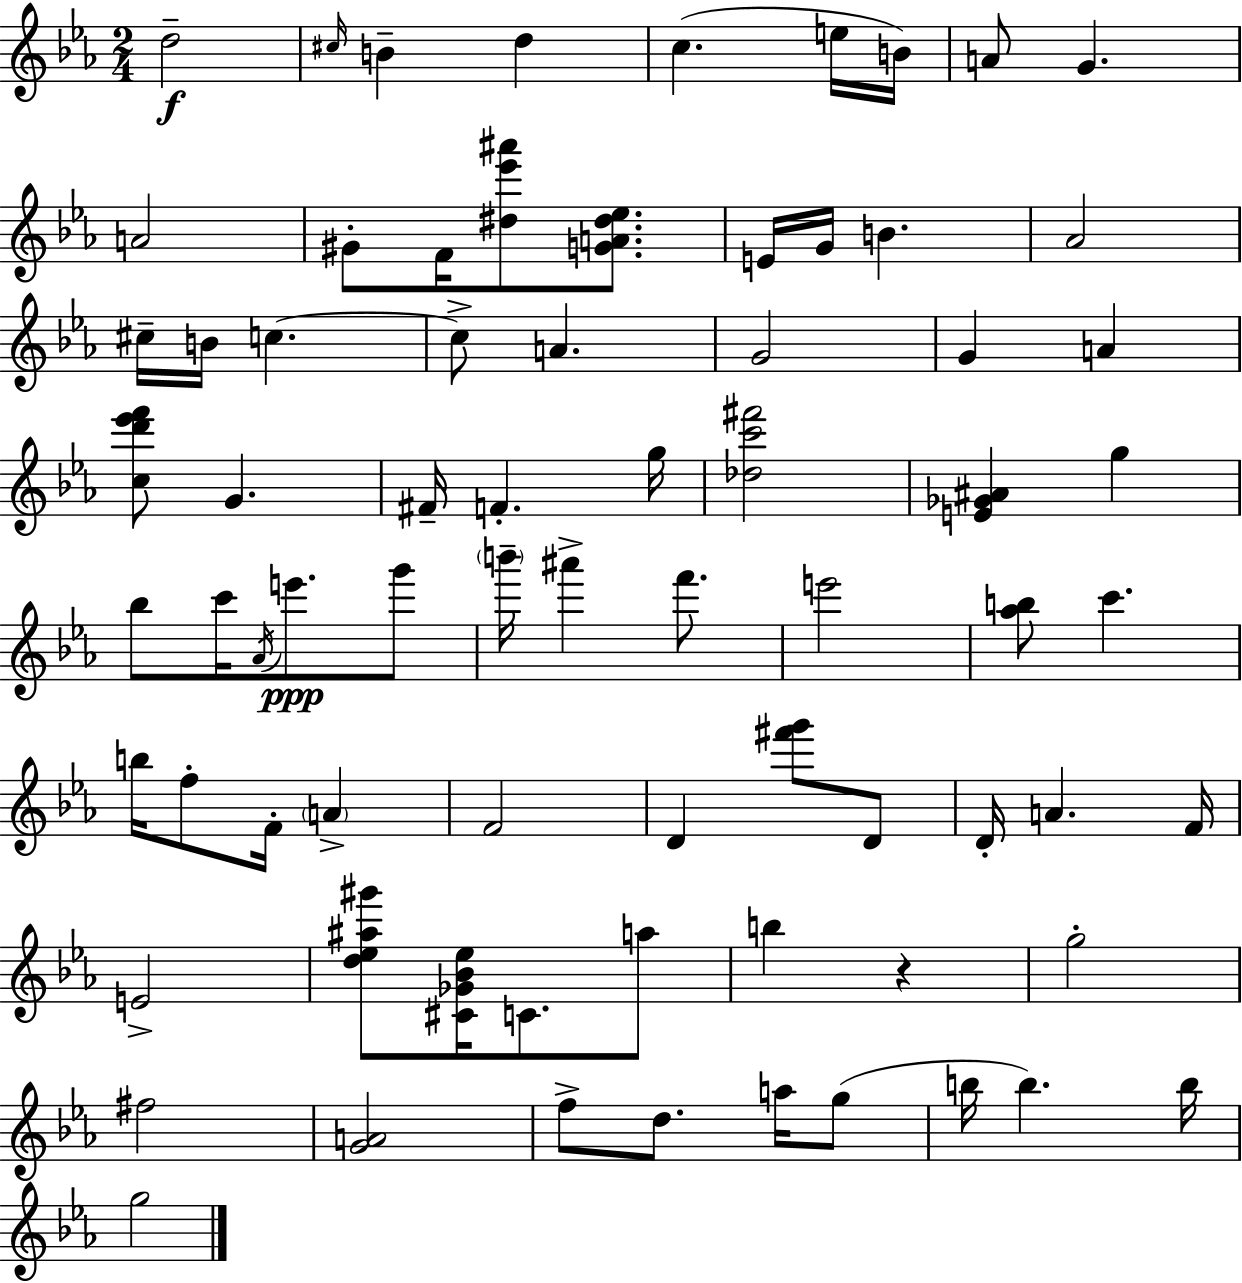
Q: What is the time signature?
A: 2/4